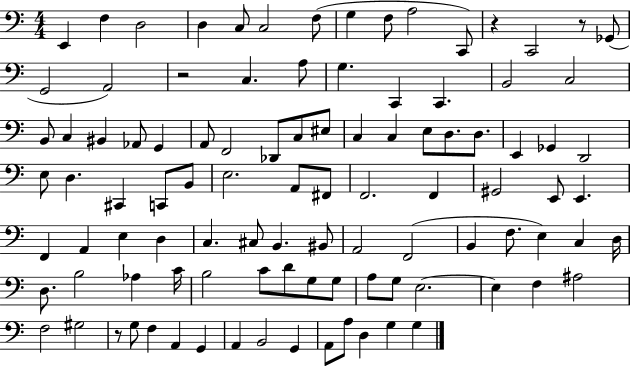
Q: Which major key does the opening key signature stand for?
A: C major